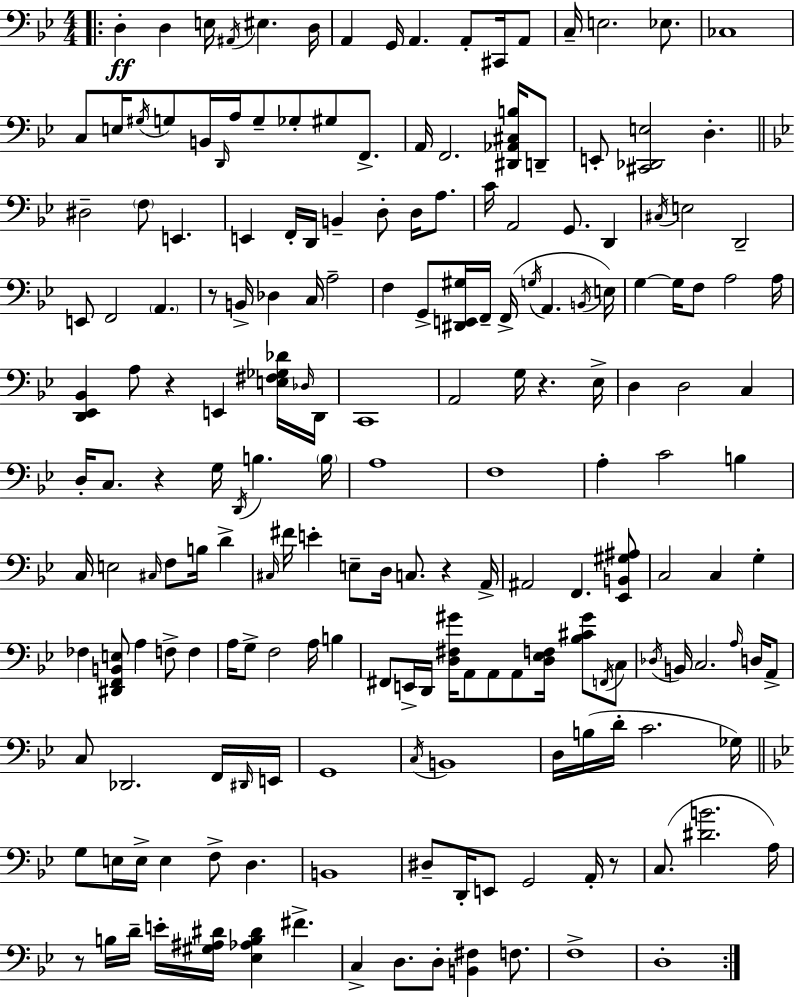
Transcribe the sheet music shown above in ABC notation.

X:1
T:
M:4/4
L:1/8
K:Gm clef=bass
|: !ff!.D,2 D,2 =E,/2 {/^A,,/2} ^E,3 D,/2 | A,,2 G,,/2 A,,3 .A,, ^C,,/2 A,, | !tenuto!C,/2 =E,6 _E,3/2 | _C,8 |
C, =E,/2 {/^G,/2} =G, =B,,/2 {D,,/2} A,/2 !tenuto!=G, ._G, ^G, !accent!F,,3/2 | A,,/2 F,,6 [^D,,_A,,^C,=B,]/2 !tenuto!=D,, | .=E,, [^C,,_D,,=E,]4 .=D,3 ||
K:Bb clef=bass
!tenuto!^D,4 F, =E,,3 | =E,,2 .F,,/2 D,,/2 !tenuto!=B,,2 .D, D,/2 A,3/2 | C/2 A,,4 G,,3/2 D,,2 | {/^C,/2} =E,4 !tenuto!D,,4 |
=E,, F,,4 A,,3 | z !accent!=B,,/2 _D,2 C,/2 !tenuto!A,4 | F,2 !accent!G,, [^D,,=E,,^G,]/2 !tenuto!F,,/2 (!accent!F,,/2 {/=G,/2} A,,3 {/=B,,/2} =E,/2) | G,2- G,/2 F, A,4 A,/2 |
[D,,E,,B,,]2 A, z2 =E,,2 [=E,^F,_G,_D]/2 {_D,/2} =D,,/2 | C,,8 | A,,4 G,/2 z3 !accent!E,/2 | D,2 D,4 C,2 |
.D,/2 C,3/2 z2 G,/2 {/D,,/2} =B,3 =B,/2 | A,8 | F,8 | .A,2 C4 =B,2 |
C,/2 =E,4 {^C,/2} F, =B,/2 !accent!D2 | {^C,/2} ^F/2 .=E2 !tenuto!=E, D,/2 =C,3/2 z2 !accent!A,,/2 | ^A,,4 F,,3 [E,,=B,,^G,^A,] | C,4 C,2 .G,2 |
_F,2 [^D,,=F,,=B,,=E,] A,2 !accent!=F, =F,2 | A,/2 !accent!G, F,4 A,/2 =B,2 | ^F,, !accent!=E,,/2 D,,/2 [D,^F,^G]/2 A,, A,, A,, [D,_E,=F,]/2 [B,^C^G] {/=F,,/2} =C, | {/_D,/2} =B,,/2 C,6 {A,/2} =D,/2 !accent!A,, |
C, _D,,6 F,,/2 {^D,,/2} =E,,/2 | G,,8 | {/C,/2} =B,,8 | D,/2 (=B,/2 .D/2 C6 _G,/2) ||
K:Gm clef=bass
G, =E,/2 !accent!=E,/2 =E,2 !accent!F, D,3 | =B,,8 | !tenuto!^D, .=D,,/2 =E,, G,,4 .A,,/2 z | (C,3/2 [^D=B]6 A,/2) |
z =B,/2 !tenuto!D/2 .=E/2 [^G,^A,^D]/2 [_E,_A,=B,^D]2 !accent!^F3 | !accent!C,2 D,3/2 .D, [=B,,^F,]2 =F,3/2 | !accent!F,8 | .D,8 :|